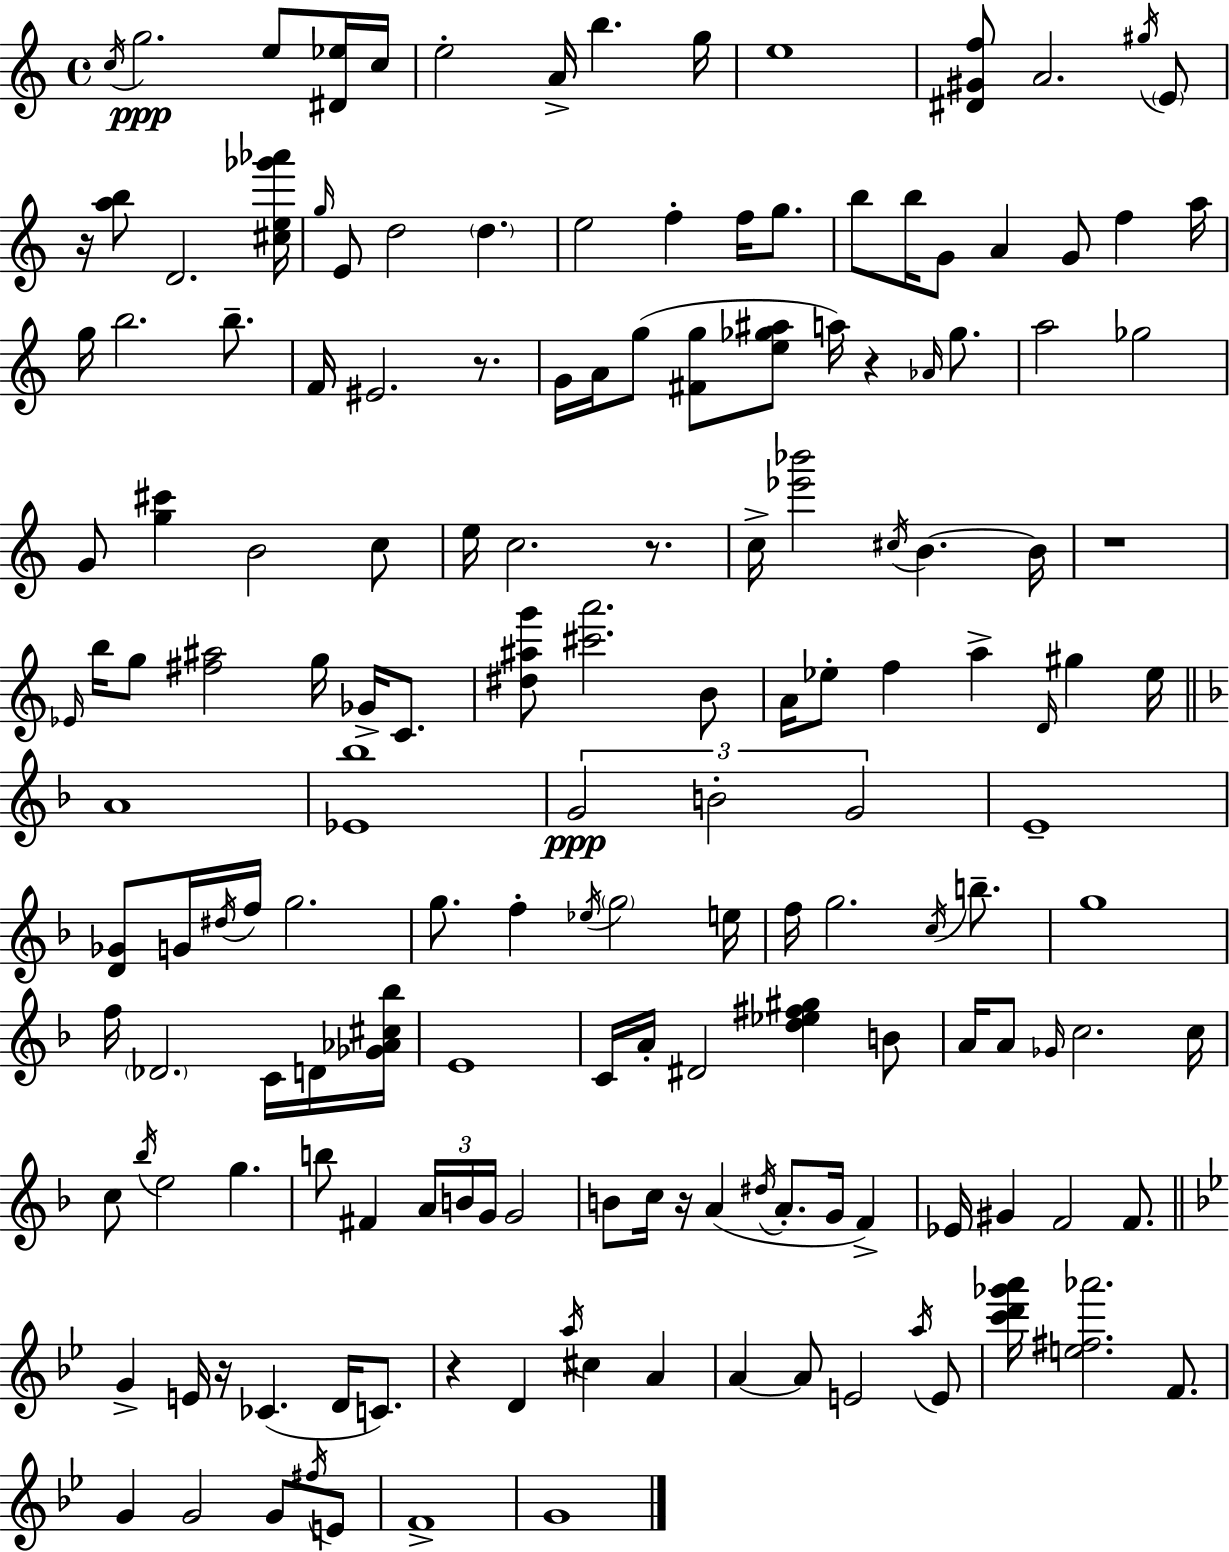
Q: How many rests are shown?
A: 8